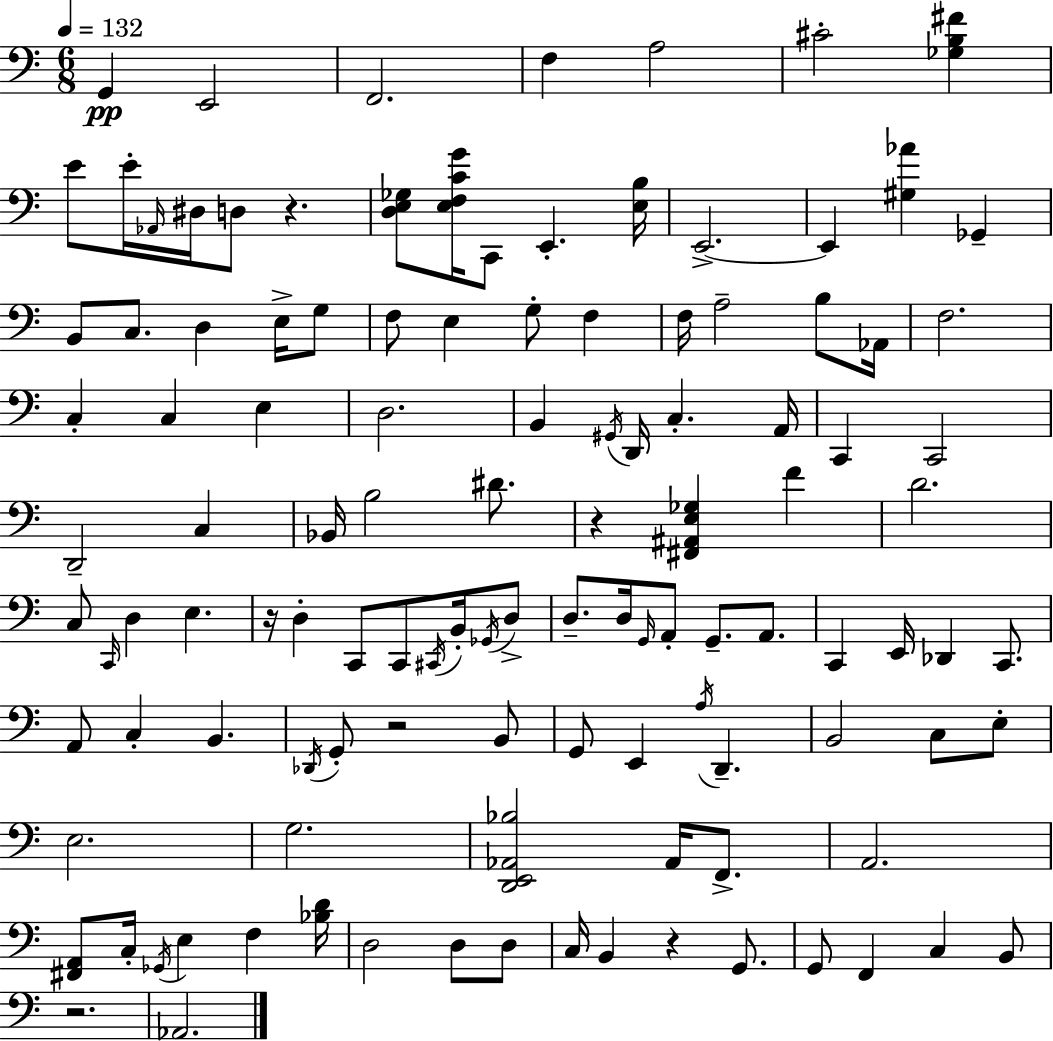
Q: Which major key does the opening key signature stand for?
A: C major